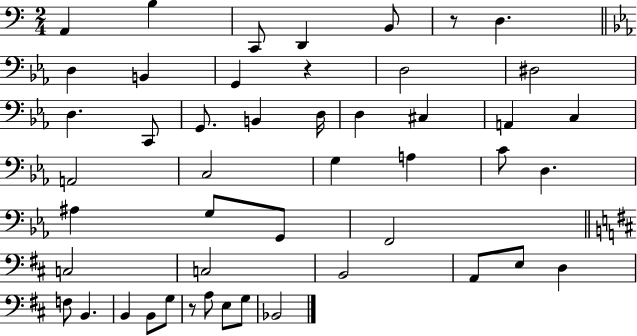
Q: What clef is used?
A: bass